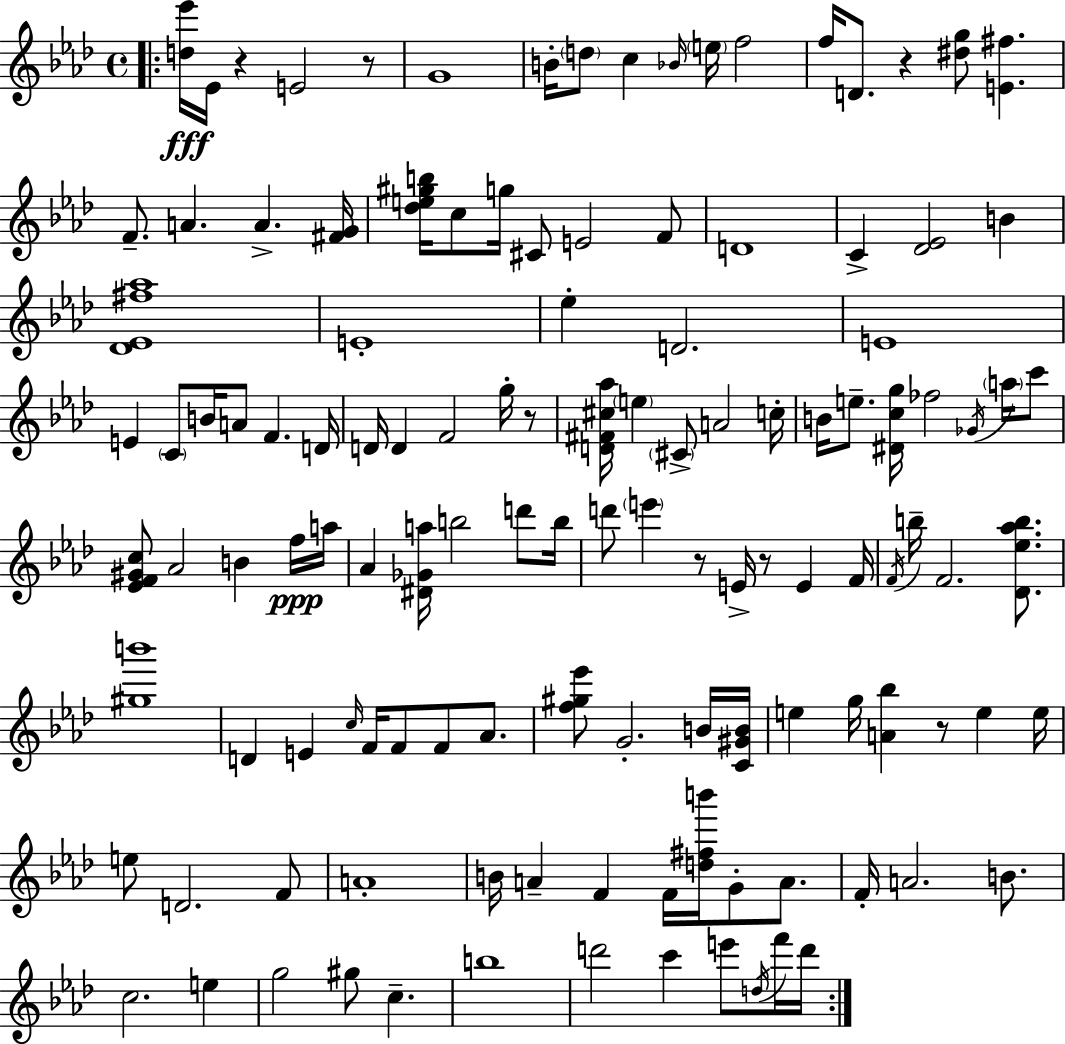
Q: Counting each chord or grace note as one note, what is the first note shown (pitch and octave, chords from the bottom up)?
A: [D5,Eb6]